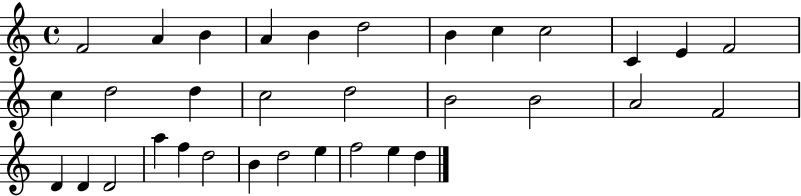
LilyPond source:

{
  \clef treble
  \time 4/4
  \defaultTimeSignature
  \key c \major
  f'2 a'4 b'4 | a'4 b'4 d''2 | b'4 c''4 c''2 | c'4 e'4 f'2 | \break c''4 d''2 d''4 | c''2 d''2 | b'2 b'2 | a'2 f'2 | \break d'4 d'4 d'2 | a''4 f''4 d''2 | b'4 d''2 e''4 | f''2 e''4 d''4 | \break \bar "|."
}